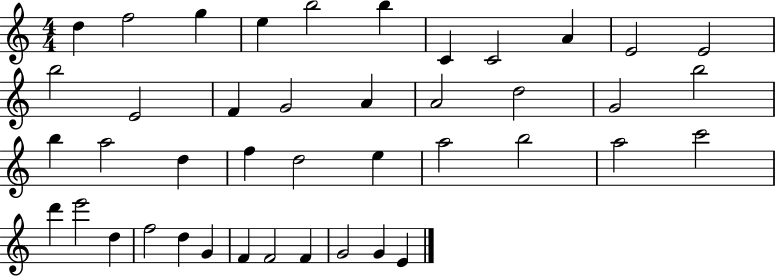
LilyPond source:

{
  \clef treble
  \numericTimeSignature
  \time 4/4
  \key c \major
  d''4 f''2 g''4 | e''4 b''2 b''4 | c'4 c'2 a'4 | e'2 e'2 | \break b''2 e'2 | f'4 g'2 a'4 | a'2 d''2 | g'2 b''2 | \break b''4 a''2 d''4 | f''4 d''2 e''4 | a''2 b''2 | a''2 c'''2 | \break d'''4 e'''2 d''4 | f''2 d''4 g'4 | f'4 f'2 f'4 | g'2 g'4 e'4 | \break \bar "|."
}